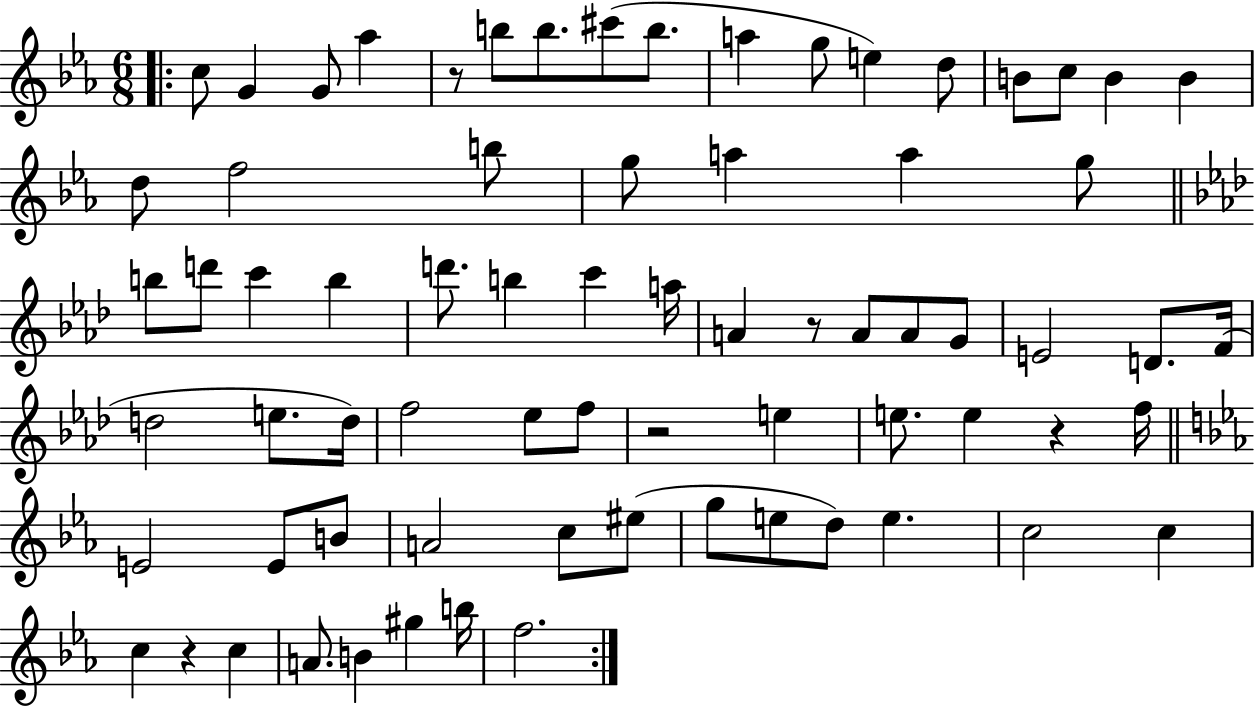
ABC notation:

X:1
T:
M:6/8
L:1/8
K:Eb
|: c G2 G a2 | z =b =b3/2 (^c' =b3/2 | =a2 g =e2) d | =B c =B2 =B2 |
d f4 =b | g =a2 =a2 g ||
K:Ab
=b =d' c'2 =b2 | =d'3/2 =b2 c'2 =a/2 | =A2 z =A =A G | =E4 =D3/2 (F/2 |
=d4 =e3/2 =d/2) | f4 e f | z4 =e2 | =e3/2 =e2 z2 f/2 ||
K:Cm
=E4 =E =B | =A4 c (^e | g =e d) =e3 | c4 c2 |
c2 z2 c2 | =A3/2 =B2 ^g2 =b/2 | f6 :|